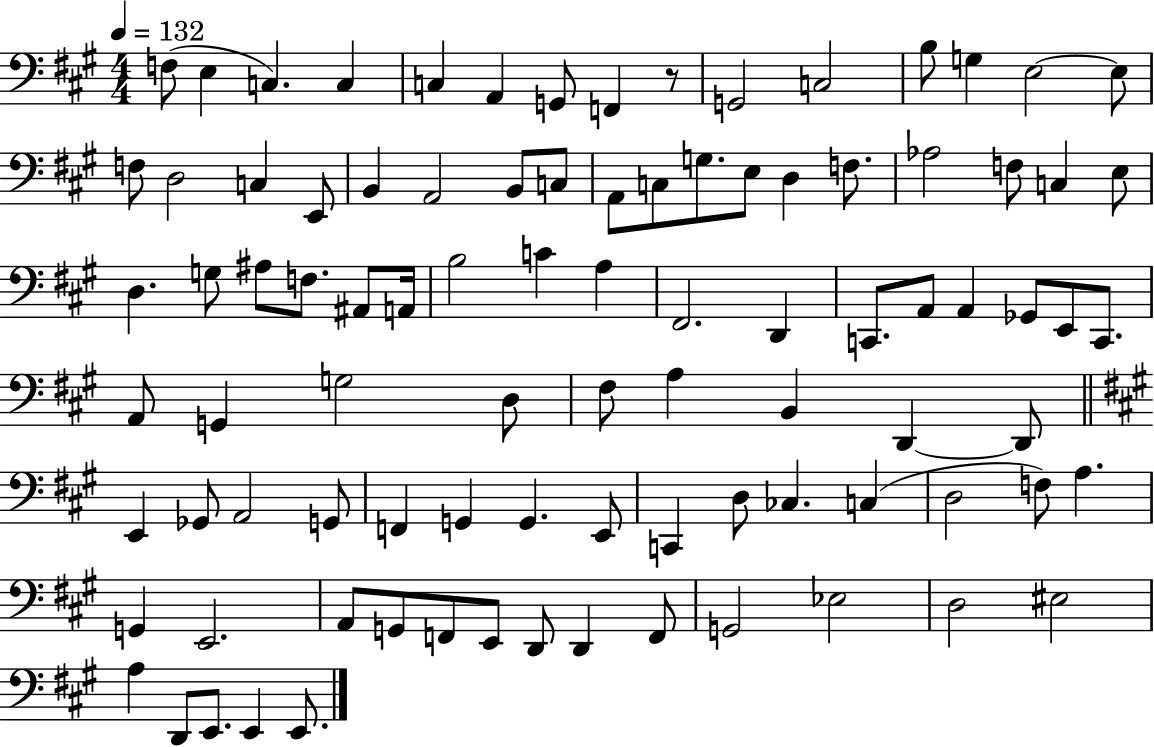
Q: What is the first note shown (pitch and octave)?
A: F3